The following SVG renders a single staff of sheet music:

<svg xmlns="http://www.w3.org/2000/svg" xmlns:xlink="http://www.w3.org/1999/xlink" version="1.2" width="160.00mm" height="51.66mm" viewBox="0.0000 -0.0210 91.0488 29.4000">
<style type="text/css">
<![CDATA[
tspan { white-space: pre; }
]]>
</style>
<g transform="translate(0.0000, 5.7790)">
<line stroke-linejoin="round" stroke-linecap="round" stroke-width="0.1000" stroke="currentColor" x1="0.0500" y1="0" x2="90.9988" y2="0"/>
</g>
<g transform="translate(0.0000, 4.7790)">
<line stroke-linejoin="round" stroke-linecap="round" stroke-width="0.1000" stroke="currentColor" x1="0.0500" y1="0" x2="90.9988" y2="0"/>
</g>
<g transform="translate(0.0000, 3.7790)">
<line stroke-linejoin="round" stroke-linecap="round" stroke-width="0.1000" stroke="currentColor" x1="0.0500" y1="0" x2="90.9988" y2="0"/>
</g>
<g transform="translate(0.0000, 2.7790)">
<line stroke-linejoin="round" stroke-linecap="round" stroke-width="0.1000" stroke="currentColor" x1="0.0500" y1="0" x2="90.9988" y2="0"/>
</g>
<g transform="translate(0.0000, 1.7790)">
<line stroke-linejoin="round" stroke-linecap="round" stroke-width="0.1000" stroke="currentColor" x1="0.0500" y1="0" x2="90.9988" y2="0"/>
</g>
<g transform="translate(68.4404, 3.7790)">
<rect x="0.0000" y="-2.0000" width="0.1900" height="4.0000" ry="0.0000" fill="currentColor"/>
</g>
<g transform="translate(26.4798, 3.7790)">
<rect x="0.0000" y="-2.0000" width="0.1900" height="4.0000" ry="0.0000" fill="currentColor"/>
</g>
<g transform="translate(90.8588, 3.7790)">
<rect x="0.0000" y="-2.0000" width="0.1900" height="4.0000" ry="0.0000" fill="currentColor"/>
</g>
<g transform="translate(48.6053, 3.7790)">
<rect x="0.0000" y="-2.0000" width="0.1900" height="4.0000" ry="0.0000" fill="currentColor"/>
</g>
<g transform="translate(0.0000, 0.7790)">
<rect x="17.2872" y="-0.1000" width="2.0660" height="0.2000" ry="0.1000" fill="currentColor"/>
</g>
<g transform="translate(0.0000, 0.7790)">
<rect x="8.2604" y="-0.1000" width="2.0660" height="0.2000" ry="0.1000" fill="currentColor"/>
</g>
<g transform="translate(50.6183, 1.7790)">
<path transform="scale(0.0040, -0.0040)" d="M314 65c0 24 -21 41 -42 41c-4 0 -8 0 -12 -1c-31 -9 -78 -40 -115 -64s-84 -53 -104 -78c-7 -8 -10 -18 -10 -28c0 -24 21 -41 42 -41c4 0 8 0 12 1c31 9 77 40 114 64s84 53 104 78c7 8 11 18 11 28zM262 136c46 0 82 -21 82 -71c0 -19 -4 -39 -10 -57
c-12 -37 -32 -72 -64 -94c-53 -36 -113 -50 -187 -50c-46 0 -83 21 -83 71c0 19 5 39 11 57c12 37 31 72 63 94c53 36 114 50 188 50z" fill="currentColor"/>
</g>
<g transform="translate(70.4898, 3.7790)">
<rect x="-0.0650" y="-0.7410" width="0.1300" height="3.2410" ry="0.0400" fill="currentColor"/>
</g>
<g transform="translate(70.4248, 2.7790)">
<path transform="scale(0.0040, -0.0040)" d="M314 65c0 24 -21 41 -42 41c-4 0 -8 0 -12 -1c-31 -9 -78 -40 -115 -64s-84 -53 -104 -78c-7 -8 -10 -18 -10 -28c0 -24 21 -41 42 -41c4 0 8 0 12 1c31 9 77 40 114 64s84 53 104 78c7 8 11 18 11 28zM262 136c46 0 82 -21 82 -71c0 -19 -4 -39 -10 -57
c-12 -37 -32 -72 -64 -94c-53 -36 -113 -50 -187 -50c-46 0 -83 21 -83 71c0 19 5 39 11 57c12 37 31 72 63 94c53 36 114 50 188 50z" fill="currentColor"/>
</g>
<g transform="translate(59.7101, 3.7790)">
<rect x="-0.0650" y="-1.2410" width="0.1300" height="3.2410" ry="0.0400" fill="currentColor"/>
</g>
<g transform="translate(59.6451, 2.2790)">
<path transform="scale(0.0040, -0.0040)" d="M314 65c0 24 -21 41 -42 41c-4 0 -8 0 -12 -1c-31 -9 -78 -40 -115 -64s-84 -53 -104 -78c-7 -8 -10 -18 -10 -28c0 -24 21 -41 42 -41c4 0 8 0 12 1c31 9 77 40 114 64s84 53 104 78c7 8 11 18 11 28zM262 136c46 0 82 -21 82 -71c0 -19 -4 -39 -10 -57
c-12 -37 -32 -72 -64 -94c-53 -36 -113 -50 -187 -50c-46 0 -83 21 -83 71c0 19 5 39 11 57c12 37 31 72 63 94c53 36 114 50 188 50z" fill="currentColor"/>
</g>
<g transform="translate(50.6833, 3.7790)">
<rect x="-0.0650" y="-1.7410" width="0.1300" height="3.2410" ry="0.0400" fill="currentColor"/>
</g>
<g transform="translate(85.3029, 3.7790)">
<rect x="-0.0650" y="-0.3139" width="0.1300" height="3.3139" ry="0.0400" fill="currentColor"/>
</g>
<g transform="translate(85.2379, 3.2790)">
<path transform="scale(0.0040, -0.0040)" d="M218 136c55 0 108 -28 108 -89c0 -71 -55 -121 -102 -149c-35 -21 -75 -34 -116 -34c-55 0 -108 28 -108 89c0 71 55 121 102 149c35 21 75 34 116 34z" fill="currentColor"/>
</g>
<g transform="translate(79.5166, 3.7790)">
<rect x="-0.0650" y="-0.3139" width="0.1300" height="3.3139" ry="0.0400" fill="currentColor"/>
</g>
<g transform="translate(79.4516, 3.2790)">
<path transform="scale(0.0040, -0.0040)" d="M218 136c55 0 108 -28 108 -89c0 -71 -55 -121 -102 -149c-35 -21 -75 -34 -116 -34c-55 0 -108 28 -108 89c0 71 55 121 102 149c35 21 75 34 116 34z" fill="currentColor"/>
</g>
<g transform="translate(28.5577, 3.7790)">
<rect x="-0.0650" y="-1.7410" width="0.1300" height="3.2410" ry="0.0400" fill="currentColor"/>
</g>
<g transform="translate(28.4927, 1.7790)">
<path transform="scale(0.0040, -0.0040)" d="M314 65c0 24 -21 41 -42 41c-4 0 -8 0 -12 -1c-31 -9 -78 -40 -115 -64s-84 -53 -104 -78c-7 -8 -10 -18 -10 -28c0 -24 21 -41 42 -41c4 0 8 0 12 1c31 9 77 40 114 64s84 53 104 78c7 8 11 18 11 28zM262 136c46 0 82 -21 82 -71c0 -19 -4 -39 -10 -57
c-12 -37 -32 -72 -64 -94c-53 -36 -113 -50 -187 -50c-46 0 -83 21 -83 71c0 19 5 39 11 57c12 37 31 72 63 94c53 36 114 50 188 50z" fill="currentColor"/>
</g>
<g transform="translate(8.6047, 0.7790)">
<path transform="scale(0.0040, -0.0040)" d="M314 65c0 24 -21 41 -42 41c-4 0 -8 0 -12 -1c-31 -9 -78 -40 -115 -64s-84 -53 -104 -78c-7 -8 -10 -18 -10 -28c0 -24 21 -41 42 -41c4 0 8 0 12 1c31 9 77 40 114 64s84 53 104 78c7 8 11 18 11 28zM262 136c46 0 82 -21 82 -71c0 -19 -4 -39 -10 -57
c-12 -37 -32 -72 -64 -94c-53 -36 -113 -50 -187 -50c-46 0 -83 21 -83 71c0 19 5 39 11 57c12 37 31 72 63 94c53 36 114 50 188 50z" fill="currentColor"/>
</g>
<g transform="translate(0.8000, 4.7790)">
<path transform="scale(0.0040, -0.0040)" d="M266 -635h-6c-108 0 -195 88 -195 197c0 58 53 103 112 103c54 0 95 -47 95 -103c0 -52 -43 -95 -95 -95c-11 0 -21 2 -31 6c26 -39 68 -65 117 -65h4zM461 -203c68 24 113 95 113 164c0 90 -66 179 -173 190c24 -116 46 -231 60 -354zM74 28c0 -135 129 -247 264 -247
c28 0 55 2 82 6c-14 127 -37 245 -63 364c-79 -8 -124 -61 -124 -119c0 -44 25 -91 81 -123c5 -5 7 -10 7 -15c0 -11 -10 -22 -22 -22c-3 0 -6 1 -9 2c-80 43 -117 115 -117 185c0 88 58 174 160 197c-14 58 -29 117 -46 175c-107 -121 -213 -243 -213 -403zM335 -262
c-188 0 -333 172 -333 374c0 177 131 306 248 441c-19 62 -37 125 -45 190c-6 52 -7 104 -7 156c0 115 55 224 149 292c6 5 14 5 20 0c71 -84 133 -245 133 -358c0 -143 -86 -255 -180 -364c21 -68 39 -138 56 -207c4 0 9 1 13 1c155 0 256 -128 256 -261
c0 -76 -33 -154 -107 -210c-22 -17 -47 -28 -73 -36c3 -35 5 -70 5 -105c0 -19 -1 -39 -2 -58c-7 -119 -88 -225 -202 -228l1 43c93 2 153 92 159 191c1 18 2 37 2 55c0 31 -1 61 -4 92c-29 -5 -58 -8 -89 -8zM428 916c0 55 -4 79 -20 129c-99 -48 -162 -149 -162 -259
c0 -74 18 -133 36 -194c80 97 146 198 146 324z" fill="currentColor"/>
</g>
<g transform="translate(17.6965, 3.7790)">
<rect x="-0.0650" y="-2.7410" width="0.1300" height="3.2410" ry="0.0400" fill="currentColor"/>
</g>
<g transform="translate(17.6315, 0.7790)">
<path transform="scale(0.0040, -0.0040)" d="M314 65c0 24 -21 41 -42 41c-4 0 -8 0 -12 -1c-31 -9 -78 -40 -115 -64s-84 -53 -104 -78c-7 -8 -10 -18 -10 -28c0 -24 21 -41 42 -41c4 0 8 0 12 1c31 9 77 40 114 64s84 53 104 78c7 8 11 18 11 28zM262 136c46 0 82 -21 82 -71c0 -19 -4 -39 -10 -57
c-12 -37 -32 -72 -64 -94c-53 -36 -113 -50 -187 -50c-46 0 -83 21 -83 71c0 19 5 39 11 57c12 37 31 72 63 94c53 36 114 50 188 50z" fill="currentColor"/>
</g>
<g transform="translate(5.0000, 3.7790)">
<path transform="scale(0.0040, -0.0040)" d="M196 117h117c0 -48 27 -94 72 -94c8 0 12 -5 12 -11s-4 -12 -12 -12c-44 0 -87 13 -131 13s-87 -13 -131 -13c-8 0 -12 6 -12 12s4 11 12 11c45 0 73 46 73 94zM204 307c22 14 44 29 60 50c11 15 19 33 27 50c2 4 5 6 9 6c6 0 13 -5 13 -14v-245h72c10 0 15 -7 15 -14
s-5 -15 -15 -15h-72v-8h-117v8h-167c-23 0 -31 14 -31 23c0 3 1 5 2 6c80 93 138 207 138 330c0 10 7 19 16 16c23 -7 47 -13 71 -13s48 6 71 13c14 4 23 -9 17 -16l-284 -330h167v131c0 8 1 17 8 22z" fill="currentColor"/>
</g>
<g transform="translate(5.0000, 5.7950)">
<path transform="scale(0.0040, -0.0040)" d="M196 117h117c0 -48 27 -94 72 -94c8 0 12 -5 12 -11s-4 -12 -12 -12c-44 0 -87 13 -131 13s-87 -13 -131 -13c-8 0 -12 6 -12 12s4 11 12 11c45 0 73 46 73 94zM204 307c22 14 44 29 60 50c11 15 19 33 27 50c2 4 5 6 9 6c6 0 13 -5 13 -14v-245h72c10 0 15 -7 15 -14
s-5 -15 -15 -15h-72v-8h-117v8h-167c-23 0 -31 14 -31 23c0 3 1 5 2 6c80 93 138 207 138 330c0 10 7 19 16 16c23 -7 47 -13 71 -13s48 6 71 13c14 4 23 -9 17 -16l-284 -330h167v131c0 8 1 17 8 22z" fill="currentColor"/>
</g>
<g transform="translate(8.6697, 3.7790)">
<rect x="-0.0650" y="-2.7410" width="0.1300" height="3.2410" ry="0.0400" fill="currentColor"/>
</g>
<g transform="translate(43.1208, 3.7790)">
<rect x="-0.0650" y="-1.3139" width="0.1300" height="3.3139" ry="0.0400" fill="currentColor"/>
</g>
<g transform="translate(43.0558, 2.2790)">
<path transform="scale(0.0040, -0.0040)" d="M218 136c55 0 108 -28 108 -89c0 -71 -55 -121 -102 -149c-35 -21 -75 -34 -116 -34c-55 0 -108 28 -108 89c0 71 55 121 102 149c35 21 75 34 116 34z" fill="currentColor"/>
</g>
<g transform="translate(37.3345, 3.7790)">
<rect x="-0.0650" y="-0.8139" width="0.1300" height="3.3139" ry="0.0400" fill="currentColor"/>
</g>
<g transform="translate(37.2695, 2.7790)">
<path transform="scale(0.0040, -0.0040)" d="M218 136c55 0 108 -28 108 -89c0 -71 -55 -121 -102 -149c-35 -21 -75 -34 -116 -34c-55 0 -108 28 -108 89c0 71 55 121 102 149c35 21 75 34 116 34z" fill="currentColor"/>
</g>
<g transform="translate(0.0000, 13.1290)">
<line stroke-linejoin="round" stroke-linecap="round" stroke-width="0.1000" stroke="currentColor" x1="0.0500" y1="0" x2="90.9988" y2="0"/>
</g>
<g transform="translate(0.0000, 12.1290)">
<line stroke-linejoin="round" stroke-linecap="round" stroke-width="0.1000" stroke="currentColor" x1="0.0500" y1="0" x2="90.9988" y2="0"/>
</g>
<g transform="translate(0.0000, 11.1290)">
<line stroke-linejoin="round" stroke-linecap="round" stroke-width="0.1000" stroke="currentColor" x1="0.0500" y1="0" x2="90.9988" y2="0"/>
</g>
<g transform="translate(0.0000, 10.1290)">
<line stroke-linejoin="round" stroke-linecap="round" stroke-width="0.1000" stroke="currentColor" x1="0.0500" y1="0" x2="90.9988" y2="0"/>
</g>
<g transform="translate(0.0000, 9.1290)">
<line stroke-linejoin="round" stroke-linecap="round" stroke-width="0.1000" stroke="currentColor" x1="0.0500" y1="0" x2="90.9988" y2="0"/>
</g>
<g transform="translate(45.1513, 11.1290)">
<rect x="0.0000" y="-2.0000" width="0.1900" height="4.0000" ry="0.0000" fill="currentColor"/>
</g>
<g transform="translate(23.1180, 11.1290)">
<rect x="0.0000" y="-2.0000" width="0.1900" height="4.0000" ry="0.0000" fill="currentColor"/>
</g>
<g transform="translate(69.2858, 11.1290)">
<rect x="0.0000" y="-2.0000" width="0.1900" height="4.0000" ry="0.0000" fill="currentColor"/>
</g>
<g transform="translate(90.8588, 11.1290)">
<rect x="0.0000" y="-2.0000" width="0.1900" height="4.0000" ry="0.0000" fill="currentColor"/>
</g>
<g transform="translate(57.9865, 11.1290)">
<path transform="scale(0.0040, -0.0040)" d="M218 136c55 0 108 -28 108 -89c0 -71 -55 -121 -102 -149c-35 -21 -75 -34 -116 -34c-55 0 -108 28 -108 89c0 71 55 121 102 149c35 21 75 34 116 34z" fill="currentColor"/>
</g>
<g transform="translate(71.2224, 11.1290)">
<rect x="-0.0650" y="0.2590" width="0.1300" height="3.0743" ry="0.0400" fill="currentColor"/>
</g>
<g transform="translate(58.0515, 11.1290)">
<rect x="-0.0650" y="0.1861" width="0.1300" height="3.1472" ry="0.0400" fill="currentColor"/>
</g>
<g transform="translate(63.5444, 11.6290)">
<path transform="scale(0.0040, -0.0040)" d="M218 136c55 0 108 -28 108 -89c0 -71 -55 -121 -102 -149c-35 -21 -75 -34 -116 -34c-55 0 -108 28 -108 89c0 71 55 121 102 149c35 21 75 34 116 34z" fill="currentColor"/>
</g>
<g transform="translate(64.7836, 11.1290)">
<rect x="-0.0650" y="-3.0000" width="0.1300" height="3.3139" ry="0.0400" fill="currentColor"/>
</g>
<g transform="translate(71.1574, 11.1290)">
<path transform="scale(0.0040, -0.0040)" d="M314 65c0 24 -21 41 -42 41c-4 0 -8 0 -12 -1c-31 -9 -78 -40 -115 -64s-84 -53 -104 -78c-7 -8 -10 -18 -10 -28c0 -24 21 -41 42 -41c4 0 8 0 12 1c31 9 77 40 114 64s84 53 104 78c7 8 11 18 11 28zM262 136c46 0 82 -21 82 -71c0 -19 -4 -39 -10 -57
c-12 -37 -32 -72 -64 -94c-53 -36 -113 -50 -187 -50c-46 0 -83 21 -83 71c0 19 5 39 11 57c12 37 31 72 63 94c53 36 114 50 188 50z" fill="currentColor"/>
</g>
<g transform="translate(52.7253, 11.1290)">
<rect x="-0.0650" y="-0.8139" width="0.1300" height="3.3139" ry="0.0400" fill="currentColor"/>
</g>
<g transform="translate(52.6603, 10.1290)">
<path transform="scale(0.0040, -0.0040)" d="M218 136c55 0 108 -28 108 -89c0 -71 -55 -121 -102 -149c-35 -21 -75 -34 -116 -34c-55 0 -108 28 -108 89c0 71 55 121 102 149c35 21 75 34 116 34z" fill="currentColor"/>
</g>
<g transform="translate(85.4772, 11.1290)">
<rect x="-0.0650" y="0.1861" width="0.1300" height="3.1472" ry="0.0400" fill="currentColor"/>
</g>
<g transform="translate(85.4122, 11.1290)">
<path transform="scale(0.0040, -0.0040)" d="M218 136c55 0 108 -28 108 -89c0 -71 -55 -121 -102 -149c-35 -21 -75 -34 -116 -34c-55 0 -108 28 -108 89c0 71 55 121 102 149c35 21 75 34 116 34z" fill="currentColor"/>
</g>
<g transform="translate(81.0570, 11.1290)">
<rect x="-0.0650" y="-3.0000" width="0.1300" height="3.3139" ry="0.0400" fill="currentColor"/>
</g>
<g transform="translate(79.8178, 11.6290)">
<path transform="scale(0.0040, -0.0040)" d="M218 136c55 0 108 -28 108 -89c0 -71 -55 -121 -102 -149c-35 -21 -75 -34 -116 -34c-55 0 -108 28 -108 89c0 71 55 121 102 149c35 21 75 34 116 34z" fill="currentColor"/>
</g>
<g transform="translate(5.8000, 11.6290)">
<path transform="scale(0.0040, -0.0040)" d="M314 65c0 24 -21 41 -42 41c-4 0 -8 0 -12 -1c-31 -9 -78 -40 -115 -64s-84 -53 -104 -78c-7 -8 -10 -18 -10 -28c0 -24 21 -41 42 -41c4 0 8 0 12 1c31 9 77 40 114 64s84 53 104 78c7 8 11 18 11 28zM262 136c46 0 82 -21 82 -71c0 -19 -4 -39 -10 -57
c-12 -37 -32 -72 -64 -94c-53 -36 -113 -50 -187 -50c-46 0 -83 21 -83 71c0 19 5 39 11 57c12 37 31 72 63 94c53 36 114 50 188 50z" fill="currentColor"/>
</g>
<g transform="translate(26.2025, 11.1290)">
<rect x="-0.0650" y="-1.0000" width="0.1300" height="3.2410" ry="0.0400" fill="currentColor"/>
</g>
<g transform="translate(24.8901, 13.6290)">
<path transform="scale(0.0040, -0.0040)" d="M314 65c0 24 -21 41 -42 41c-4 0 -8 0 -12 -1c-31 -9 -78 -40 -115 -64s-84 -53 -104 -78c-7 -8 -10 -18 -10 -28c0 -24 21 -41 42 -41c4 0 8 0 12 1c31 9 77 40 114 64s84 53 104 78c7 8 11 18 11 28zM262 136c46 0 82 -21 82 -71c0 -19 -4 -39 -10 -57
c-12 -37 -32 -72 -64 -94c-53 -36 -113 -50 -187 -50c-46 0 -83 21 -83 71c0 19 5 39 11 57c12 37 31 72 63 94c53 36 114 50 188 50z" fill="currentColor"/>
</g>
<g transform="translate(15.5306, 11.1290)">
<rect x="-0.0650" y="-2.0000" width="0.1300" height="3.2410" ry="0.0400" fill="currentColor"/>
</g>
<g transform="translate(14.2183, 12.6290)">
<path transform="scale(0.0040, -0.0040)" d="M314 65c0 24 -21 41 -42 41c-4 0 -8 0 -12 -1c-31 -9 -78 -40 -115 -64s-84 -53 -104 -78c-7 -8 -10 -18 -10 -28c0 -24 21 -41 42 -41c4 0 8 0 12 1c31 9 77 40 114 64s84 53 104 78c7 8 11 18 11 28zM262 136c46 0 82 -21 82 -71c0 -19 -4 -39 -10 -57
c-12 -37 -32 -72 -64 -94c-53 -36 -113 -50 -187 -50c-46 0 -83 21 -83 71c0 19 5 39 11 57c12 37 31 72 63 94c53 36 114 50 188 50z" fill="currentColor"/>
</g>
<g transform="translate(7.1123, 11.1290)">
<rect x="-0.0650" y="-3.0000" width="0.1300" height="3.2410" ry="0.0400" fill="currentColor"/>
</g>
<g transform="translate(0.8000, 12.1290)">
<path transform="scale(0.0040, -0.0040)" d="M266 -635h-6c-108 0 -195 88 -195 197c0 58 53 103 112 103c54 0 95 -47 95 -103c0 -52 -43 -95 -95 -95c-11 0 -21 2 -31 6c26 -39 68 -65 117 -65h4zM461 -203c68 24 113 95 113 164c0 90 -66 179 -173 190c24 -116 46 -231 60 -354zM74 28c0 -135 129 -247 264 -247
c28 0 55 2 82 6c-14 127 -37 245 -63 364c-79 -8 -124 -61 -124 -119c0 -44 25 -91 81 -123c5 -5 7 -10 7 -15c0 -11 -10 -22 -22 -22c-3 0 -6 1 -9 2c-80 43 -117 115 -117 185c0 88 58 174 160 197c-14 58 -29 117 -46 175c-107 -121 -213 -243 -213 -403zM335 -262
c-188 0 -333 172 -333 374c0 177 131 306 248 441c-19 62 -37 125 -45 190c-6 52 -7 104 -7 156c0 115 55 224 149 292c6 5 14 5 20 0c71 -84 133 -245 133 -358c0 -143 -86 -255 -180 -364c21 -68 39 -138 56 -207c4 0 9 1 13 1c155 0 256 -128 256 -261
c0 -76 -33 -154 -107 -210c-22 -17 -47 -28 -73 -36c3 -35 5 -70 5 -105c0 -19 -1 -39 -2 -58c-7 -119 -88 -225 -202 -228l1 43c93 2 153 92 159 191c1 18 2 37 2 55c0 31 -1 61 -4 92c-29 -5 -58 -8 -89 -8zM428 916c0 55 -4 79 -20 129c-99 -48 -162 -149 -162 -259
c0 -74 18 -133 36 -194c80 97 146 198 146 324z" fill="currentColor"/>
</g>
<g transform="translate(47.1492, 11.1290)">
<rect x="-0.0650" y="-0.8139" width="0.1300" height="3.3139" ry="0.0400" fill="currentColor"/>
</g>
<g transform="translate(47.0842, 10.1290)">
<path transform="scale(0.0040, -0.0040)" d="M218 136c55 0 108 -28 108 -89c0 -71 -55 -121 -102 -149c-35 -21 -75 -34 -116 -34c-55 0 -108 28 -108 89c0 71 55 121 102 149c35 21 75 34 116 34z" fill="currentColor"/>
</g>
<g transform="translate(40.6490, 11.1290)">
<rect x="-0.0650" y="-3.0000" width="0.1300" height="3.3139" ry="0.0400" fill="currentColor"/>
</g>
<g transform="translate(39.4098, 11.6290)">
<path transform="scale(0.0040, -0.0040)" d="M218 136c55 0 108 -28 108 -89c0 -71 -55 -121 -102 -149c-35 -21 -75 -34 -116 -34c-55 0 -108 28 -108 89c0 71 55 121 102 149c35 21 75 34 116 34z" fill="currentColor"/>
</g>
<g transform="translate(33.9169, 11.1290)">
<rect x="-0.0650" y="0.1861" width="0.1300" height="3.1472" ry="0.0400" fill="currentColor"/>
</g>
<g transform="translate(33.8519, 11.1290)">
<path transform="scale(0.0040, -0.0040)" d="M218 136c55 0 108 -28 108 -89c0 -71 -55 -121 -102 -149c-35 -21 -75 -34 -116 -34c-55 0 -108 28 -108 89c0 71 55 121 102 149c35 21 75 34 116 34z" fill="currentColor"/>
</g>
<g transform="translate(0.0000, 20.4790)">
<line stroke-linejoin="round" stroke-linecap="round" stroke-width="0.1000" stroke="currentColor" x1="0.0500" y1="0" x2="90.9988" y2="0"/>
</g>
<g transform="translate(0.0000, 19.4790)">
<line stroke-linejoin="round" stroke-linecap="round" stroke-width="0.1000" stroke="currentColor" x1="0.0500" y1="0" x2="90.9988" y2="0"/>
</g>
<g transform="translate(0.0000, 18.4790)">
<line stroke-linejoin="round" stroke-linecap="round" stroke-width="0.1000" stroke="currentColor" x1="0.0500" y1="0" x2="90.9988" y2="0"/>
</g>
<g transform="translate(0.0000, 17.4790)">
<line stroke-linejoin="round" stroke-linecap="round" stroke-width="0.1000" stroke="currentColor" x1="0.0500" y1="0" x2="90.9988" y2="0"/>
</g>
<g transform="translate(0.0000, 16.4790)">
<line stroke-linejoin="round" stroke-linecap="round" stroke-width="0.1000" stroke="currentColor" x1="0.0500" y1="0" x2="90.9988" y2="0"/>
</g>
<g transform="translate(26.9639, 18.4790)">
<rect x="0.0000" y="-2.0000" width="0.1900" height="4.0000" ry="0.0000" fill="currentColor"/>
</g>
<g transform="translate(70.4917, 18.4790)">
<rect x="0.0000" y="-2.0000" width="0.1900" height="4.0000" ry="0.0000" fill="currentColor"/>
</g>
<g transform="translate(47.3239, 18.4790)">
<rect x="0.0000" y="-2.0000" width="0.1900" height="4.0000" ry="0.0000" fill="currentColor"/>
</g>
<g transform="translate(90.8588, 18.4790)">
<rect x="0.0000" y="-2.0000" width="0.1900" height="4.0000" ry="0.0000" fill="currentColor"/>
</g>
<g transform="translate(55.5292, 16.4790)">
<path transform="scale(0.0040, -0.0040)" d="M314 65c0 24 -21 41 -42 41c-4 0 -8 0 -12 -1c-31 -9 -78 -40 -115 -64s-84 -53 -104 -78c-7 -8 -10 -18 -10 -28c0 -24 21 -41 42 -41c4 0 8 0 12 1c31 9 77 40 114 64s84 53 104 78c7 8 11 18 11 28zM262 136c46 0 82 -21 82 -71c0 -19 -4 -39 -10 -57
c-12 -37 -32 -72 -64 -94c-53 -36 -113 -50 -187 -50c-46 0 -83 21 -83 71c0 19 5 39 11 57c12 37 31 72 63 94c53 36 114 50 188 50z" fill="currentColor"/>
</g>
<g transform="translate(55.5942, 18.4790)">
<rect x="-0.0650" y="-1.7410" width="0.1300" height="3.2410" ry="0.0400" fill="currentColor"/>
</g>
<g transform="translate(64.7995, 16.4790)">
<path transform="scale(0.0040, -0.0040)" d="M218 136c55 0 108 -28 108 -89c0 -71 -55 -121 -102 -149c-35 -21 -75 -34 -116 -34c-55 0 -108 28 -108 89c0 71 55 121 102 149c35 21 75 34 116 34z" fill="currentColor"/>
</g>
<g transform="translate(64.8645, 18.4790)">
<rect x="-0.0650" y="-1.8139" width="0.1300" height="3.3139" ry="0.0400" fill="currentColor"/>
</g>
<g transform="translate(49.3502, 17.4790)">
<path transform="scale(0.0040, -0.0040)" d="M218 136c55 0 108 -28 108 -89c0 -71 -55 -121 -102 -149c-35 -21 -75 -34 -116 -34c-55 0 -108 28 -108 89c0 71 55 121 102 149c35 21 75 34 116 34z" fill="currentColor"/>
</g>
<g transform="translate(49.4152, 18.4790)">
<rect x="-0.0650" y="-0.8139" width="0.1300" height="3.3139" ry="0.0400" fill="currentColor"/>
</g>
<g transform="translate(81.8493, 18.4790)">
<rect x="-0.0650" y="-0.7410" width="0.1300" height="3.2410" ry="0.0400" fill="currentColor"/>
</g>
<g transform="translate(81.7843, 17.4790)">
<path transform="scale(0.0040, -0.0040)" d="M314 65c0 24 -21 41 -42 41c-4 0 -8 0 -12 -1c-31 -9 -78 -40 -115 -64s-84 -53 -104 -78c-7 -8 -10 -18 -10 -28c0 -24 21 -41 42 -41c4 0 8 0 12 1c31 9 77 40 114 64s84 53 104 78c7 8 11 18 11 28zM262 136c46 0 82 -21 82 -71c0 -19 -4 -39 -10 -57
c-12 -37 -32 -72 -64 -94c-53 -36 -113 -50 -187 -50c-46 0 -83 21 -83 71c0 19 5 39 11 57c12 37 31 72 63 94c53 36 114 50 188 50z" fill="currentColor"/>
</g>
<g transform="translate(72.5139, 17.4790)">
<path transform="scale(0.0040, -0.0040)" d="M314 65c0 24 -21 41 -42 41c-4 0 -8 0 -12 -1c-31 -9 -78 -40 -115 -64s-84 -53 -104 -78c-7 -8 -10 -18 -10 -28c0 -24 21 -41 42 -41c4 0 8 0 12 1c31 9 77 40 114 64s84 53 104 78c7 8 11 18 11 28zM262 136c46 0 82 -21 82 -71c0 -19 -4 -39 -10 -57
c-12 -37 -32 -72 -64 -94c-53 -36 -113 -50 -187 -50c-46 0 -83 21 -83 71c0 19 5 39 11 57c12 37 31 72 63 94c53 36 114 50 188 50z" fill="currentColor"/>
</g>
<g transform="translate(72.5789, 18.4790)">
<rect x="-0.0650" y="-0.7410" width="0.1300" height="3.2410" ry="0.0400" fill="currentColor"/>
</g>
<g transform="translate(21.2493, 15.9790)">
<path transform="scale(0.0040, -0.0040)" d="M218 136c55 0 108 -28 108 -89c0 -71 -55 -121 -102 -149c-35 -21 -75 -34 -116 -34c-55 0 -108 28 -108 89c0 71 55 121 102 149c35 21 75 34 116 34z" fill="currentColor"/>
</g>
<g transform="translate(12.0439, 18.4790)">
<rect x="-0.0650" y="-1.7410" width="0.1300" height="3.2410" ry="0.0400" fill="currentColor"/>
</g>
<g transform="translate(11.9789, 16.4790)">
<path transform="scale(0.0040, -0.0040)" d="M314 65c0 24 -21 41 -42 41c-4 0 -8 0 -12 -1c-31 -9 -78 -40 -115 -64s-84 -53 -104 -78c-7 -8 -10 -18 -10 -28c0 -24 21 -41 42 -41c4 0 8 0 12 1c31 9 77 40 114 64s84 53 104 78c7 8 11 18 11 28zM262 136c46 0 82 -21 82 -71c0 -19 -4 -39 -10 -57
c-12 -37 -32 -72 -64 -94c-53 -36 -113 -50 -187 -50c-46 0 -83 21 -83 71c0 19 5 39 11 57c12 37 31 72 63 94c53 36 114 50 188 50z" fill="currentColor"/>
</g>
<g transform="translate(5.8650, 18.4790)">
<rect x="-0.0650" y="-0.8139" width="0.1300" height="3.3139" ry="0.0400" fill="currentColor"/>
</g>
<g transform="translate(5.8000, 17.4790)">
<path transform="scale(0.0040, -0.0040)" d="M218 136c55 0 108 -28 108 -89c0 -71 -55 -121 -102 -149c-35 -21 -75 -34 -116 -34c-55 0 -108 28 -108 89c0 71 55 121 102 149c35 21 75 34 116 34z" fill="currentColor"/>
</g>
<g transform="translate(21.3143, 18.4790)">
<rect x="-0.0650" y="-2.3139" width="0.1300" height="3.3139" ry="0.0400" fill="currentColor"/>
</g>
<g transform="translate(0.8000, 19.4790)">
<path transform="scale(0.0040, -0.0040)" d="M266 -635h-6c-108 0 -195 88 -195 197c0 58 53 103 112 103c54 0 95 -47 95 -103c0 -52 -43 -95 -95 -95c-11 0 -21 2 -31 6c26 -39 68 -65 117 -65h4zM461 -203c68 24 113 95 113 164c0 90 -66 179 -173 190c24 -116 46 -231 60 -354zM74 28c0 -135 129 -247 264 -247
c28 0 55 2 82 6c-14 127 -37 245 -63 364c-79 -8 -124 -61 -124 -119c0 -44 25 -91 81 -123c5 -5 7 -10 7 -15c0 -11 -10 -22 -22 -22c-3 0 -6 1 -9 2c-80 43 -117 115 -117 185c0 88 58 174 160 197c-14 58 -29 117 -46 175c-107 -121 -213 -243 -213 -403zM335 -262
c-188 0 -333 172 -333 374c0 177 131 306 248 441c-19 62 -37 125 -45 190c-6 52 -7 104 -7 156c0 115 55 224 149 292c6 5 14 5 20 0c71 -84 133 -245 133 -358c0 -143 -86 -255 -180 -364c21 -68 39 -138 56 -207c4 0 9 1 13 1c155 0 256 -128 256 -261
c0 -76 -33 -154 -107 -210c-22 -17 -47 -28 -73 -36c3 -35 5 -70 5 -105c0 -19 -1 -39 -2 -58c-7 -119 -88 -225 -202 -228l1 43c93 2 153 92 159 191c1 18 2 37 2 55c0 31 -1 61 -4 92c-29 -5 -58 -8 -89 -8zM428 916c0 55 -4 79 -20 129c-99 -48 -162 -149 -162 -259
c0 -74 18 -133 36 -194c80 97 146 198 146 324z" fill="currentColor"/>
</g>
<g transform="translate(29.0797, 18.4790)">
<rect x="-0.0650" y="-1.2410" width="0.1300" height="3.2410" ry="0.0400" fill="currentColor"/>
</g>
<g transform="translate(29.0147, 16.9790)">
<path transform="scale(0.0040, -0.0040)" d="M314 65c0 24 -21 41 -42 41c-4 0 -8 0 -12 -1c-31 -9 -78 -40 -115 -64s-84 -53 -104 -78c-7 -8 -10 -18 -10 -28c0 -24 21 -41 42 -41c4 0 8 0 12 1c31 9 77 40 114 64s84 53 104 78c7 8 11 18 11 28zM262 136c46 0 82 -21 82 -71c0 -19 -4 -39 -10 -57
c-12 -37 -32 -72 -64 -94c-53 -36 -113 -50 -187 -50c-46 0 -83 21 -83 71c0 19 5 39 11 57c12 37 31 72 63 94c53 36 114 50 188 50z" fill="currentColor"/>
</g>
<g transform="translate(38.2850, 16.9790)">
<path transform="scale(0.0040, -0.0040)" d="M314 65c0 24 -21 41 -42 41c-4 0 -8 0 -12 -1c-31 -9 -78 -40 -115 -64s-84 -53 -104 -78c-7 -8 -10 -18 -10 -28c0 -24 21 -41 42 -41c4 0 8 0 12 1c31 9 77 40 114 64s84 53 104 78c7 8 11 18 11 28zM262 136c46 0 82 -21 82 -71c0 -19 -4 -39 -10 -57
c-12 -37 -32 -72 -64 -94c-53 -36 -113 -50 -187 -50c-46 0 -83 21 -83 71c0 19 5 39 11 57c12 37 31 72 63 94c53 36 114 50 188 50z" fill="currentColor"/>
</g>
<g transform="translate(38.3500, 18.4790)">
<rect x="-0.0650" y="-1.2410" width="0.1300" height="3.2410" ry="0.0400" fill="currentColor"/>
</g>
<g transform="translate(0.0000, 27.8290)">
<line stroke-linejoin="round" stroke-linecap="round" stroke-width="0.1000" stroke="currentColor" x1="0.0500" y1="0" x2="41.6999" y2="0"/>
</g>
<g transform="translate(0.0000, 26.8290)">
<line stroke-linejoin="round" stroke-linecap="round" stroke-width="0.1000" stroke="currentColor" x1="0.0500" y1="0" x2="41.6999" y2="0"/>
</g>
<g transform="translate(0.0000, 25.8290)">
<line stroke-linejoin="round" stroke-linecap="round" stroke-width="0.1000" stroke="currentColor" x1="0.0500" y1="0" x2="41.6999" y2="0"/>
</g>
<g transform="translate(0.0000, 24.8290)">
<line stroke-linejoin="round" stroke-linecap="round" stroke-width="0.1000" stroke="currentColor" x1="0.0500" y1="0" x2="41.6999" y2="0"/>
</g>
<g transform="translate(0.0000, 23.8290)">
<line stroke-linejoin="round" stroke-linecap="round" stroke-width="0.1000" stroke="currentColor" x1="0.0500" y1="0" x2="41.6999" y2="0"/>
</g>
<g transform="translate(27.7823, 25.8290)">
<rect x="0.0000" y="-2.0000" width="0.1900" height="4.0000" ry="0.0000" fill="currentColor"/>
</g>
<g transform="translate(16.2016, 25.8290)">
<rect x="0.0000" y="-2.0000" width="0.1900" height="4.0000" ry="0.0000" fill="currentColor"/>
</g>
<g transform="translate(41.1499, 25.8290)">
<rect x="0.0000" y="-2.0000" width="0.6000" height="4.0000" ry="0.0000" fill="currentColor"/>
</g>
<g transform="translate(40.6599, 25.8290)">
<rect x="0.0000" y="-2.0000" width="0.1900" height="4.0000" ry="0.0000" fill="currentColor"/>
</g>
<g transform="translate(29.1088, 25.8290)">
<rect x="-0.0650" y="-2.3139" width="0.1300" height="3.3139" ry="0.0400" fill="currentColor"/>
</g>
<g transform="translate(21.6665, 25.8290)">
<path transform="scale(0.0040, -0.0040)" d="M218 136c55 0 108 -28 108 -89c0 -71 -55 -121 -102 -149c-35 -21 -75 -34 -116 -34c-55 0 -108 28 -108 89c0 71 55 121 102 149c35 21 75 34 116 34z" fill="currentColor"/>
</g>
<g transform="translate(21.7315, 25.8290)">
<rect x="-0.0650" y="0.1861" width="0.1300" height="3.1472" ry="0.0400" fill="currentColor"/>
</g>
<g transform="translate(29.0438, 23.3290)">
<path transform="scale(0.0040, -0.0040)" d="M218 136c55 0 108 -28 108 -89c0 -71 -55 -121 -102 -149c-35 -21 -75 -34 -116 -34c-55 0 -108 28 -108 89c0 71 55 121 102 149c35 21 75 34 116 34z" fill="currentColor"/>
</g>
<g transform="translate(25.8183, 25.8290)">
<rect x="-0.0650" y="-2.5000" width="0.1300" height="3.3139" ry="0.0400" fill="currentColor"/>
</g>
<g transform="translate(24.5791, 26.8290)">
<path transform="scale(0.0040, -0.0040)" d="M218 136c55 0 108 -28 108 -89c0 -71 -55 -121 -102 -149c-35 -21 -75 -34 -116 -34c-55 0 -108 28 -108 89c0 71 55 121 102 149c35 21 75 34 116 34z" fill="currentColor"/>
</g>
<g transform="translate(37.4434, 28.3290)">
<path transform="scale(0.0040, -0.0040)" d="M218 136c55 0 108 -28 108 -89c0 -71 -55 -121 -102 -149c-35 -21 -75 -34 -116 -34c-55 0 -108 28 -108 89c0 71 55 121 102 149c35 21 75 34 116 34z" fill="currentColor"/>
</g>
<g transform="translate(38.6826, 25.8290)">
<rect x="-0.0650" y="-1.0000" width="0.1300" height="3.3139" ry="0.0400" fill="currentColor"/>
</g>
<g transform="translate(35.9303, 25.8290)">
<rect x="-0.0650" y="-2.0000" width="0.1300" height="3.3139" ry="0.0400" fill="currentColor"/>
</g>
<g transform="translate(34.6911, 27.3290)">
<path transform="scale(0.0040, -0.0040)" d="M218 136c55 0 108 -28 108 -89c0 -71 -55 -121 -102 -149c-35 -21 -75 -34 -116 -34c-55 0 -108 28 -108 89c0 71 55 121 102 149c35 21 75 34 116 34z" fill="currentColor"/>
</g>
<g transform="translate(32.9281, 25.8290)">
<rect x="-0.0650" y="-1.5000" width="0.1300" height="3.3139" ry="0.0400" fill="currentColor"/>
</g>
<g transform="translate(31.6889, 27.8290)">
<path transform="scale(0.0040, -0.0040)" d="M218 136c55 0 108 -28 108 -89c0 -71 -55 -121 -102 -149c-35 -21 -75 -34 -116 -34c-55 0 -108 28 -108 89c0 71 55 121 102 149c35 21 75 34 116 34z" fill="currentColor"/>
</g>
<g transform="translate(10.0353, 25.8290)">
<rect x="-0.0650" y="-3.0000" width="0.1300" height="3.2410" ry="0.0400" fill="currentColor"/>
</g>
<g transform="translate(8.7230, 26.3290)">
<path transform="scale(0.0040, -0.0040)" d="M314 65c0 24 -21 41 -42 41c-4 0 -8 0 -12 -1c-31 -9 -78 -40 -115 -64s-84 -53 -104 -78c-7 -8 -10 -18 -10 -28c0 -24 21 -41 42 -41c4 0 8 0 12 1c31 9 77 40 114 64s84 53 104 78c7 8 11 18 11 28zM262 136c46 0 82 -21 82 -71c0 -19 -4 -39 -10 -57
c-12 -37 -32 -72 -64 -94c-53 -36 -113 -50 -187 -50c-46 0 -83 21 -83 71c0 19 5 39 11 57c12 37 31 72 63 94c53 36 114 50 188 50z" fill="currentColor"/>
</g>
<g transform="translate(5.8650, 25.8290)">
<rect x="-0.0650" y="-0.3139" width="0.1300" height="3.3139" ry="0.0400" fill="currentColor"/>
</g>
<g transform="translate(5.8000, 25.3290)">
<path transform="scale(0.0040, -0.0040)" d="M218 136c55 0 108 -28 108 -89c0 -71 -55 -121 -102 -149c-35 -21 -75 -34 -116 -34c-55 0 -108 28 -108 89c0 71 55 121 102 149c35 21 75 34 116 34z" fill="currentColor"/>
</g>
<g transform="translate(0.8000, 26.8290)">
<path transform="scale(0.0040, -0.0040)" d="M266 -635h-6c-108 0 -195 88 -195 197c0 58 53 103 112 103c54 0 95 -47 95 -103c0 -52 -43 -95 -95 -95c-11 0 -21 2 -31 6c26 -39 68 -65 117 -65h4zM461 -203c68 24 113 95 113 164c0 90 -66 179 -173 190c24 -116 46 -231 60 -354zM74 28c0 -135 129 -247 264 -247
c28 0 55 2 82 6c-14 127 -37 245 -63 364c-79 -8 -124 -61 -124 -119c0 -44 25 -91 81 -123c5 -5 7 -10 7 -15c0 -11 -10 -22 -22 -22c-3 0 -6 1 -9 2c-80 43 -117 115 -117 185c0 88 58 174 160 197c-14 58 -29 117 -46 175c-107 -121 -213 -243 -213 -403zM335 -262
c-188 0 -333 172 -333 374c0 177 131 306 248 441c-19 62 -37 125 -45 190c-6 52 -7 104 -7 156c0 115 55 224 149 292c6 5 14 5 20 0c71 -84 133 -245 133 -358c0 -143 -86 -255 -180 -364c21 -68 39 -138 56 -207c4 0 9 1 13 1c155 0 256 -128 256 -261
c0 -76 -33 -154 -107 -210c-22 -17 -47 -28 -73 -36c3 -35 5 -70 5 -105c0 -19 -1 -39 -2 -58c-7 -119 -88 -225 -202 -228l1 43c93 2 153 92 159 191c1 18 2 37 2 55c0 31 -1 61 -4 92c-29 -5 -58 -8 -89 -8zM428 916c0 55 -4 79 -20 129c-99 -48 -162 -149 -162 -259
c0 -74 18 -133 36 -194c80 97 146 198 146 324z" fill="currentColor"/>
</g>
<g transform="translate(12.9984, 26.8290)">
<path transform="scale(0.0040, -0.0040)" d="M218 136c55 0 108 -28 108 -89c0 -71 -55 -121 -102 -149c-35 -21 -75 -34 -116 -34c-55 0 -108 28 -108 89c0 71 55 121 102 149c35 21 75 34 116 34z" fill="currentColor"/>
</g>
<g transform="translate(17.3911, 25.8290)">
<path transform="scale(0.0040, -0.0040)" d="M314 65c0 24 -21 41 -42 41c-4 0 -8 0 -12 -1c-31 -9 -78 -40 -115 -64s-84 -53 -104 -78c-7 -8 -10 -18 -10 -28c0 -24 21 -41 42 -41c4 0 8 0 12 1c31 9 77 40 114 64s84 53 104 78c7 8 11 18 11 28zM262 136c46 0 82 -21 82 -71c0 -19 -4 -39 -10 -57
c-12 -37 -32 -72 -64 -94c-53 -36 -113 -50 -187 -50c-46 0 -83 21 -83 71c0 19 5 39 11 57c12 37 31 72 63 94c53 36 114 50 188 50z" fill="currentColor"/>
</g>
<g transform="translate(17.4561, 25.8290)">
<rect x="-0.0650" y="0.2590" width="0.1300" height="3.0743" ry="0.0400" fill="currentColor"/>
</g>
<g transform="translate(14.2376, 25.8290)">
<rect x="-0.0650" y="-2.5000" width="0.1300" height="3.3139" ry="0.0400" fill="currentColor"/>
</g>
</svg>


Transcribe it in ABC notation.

X:1
T:
M:4/4
L:1/8
K:C
a4 a4 | f4 d2 e2 | f4 e4 | d4 c2 c2 |
A4 F4 | D4 B2 A2 | d2 d2 B2 A2 | B4 A2 B2 |
d2 f4 g2 | e4 e4 | d2 f4 f2 | d4 d4 |
c2 A4 G2 | B4 B2 G2 | g2 E2 F2 D2 |]